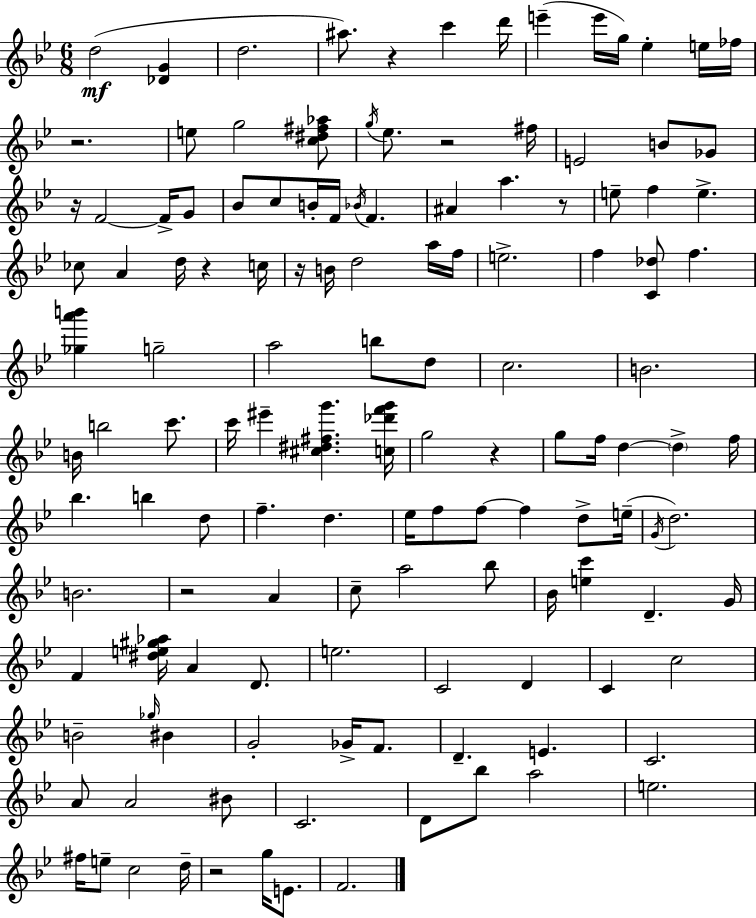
{
  \clef treble
  \numericTimeSignature
  \time 6/8
  \key g \minor
  d''2(\mf <des' g'>4 | d''2. | ais''8.) r4 c'''4 d'''16 | e'''4--( e'''16 g''16) ees''4-. e''16 fes''16 | \break r2. | e''8 g''2 <c'' dis'' fis'' aes''>8 | \acciaccatura { g''16 } ees''8. r2 fis''16 | e'2 b'8 ges'8 | \break r16 f'2~ f'16-> g'8 | bes'8 c''8 b'16-. f'16 \acciaccatura { bes'16 } f'4. | ais'4 a''4. r8 | e''8-- f''4 e''4.-> | \break ces''8 a'4 d''16 r4 c''16 | r16 b'16 d''2 a''16 f''16 | e''2.-> | f''4 <c' des''>8 f''4. | \break <ges'' a''' b'''>4 g''2-- | a''2 b''8 d''8 | c''2. | b'2. | \break b'16 b''2 c'''8. | c'''16 eis'''4-- <cis'' dis'' fis'' g'''>4. <c'' des''' f''' g'''>16 | g''2 r4 | g''8 f''16 d''4~ \parenthesize d''4-> f''16 | \break bes''4. b''4 d''8 | f''4.-- d''4. | ees''16 f''8 f''8~ f''4 d''8-> e''16--( | \acciaccatura { g'16 } d''2.) | \break b'2. | r2 a'4 | c''8-- a''2 bes''8 | bes'16 <e'' c'''>4 d'4.-- g'16 | \break f'4 <dis'' e'' gis'' aes''>16 a'4 d'8. | e''2. | c'2 d'4 | c'4 c''2 | \break b'2-- \grace { ges''16 } bis'4 | g'2-. ges'16-> f'8. | d'4.-- e'4. | c'2. | \break a'8 a'2 bis'8 | c'2. | d'8 bes''8 a''2 | e''2. | \break fis''16 e''8-- c''2 d''16-- | r2 g''16 e'8. | f'2. | \bar "|."
}